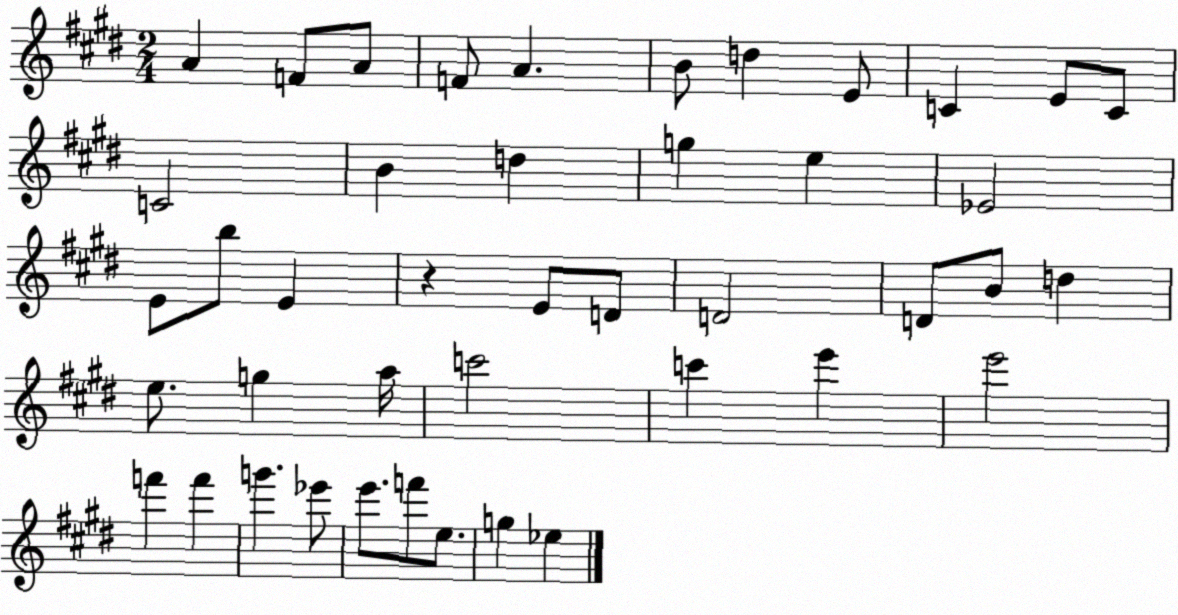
X:1
T:
M:2/4
L:1/8
K:E
A2 =F A | =F A3 | B =d2 E | =C2 E =C |
=C4 | B2 =d2 | =g2 e2 | _E4 |
E b E2 | z2 E =D | =D4 | =D B =d2 |
e3/2 =g2 a/2 | =c'4 | =c'2 e'2 | e'4 |
=f'2 =f'2 | =g'3 _e' | e'3/2 =f' e3/2 | =g2 _e2 |]